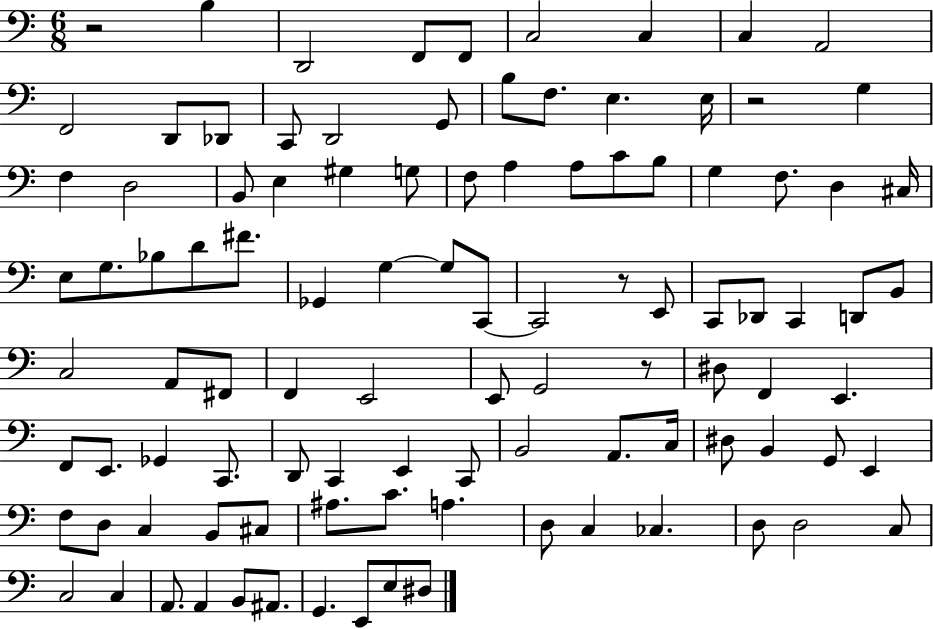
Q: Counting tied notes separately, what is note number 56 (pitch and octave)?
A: E2